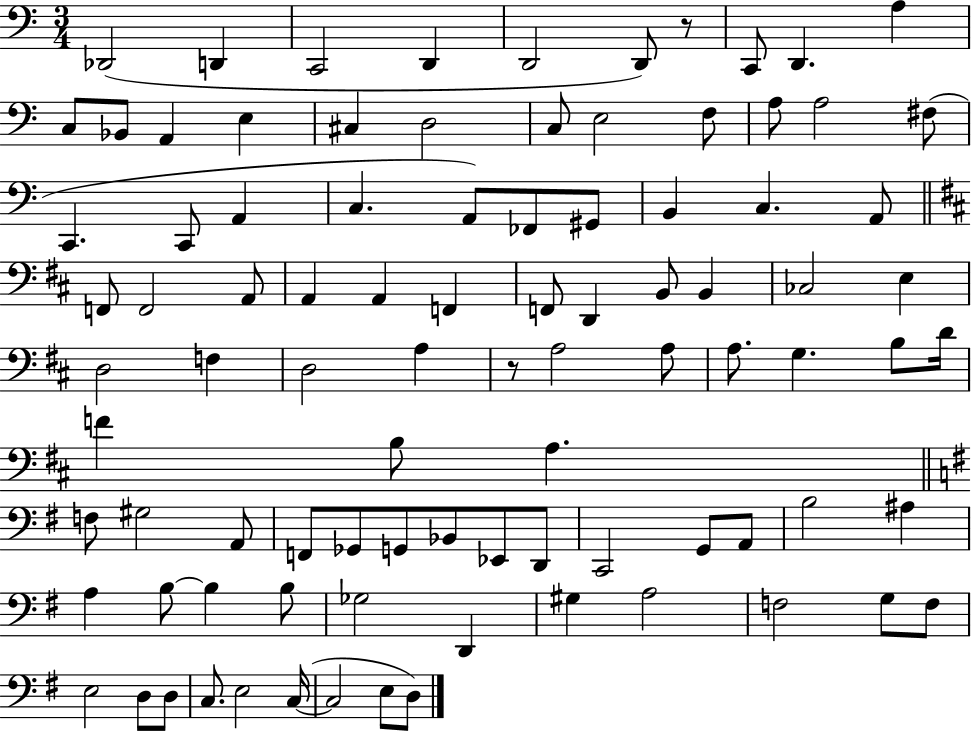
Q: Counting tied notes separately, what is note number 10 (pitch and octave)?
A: C3